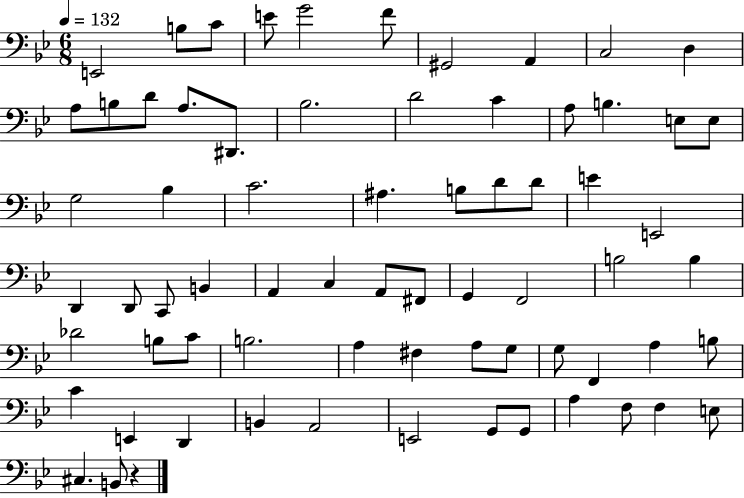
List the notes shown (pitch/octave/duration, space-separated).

E2/h B3/e C4/e E4/e G4/h F4/e G#2/h A2/q C3/h D3/q A3/e B3/e D4/e A3/e. D#2/e. Bb3/h. D4/h C4/q A3/e B3/q. E3/e E3/e G3/h Bb3/q C4/h. A#3/q. B3/e D4/e D4/e E4/q E2/h D2/q D2/e C2/e B2/q A2/q C3/q A2/e F#2/e G2/q F2/h B3/h B3/q Db4/h B3/e C4/e B3/h. A3/q F#3/q A3/e G3/e G3/e F2/q A3/q B3/e C4/q E2/q D2/q B2/q A2/h E2/h G2/e G2/e A3/q F3/e F3/q E3/e C#3/q. B2/e R/q